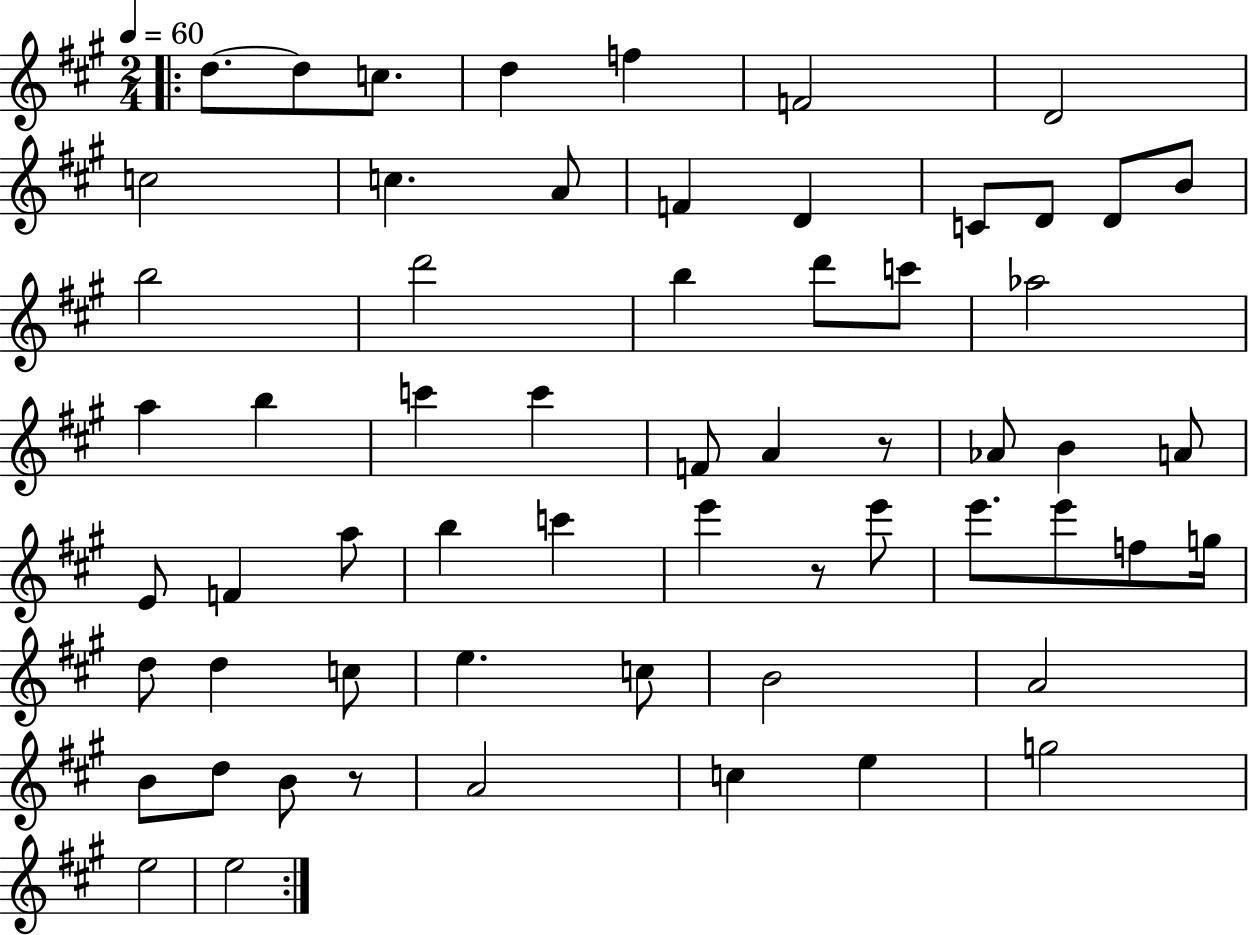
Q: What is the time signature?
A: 2/4